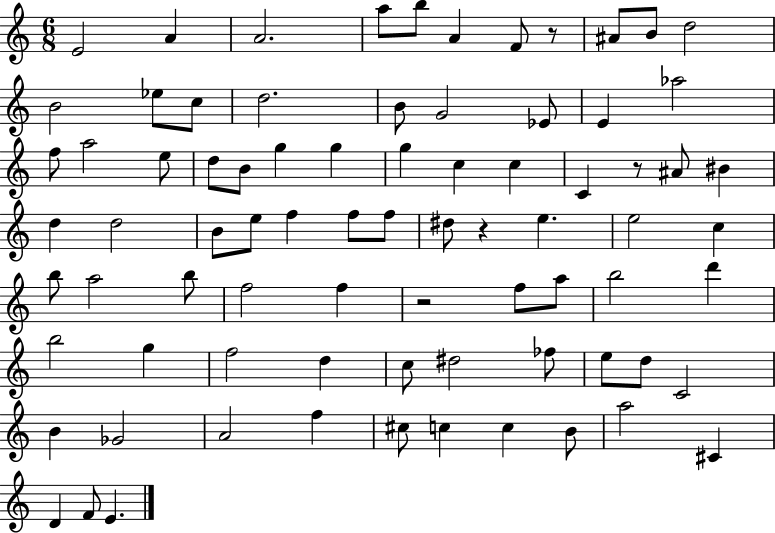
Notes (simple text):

E4/h A4/q A4/h. A5/e B5/e A4/q F4/e R/e A#4/e B4/e D5/h B4/h Eb5/e C5/e D5/h. B4/e G4/h Eb4/e E4/q Ab5/h F5/e A5/h E5/e D5/e B4/e G5/q G5/q G5/q C5/q C5/q C4/q R/e A#4/e B#4/q D5/q D5/h B4/e E5/e F5/q F5/e F5/e D#5/e R/q E5/q. E5/h C5/q B5/e A5/h B5/e F5/h F5/q R/h F5/e A5/e B5/h D6/q B5/h G5/q F5/h D5/q C5/e D#5/h Fb5/e E5/e D5/e C4/h B4/q Gb4/h A4/h F5/q C#5/e C5/q C5/q B4/e A5/h C#4/q D4/q F4/e E4/q.